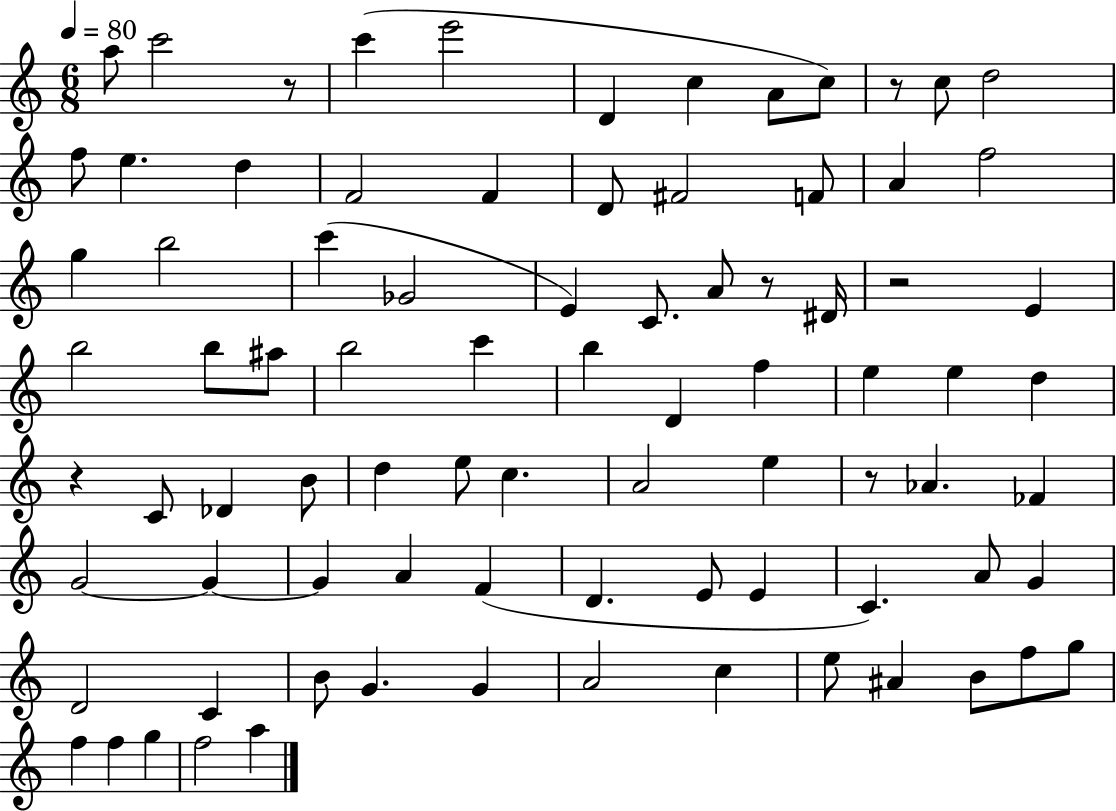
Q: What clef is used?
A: treble